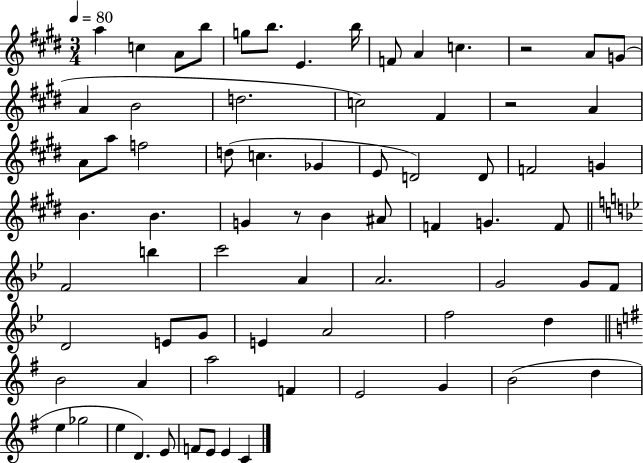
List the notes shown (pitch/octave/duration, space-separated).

A5/q C5/q A4/e B5/e G5/e B5/e. E4/q. B5/s F4/e A4/q C5/q. R/h A4/e G4/e A4/q B4/h D5/h. C5/h F#4/q R/h A4/q A4/e A5/e F5/h D5/e C5/q. Gb4/q E4/e D4/h D4/e F4/h G4/q B4/q. B4/q. G4/q R/e B4/q A#4/e F4/q G4/q. F4/e F4/h B5/q C6/h A4/q A4/h. G4/h G4/e F4/e D4/h E4/e G4/e E4/q A4/h F5/h D5/q B4/h A4/q A5/h F4/q E4/h G4/q B4/h D5/q E5/q Gb5/h E5/q D4/q. E4/e F4/e E4/e E4/q C4/q